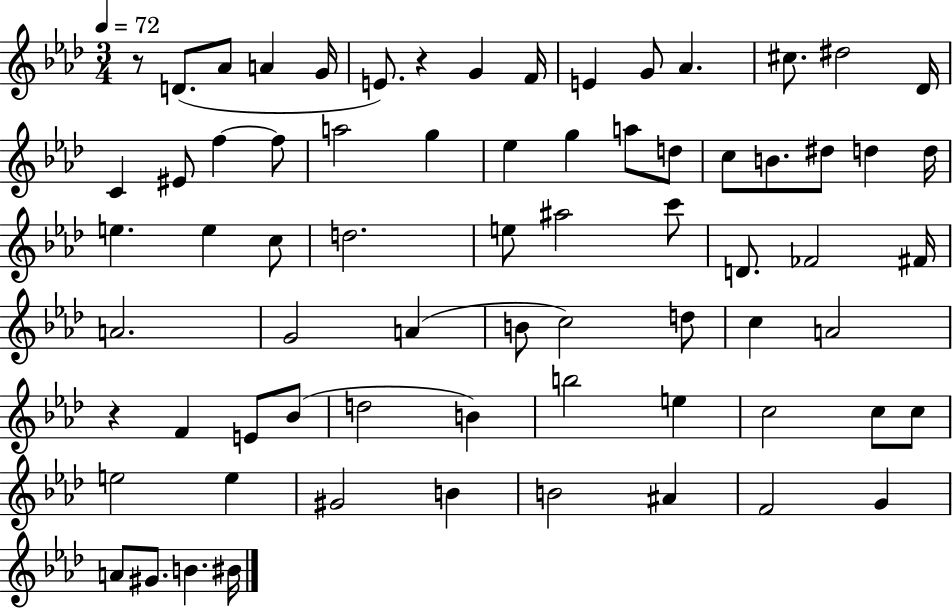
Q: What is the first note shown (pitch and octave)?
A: D4